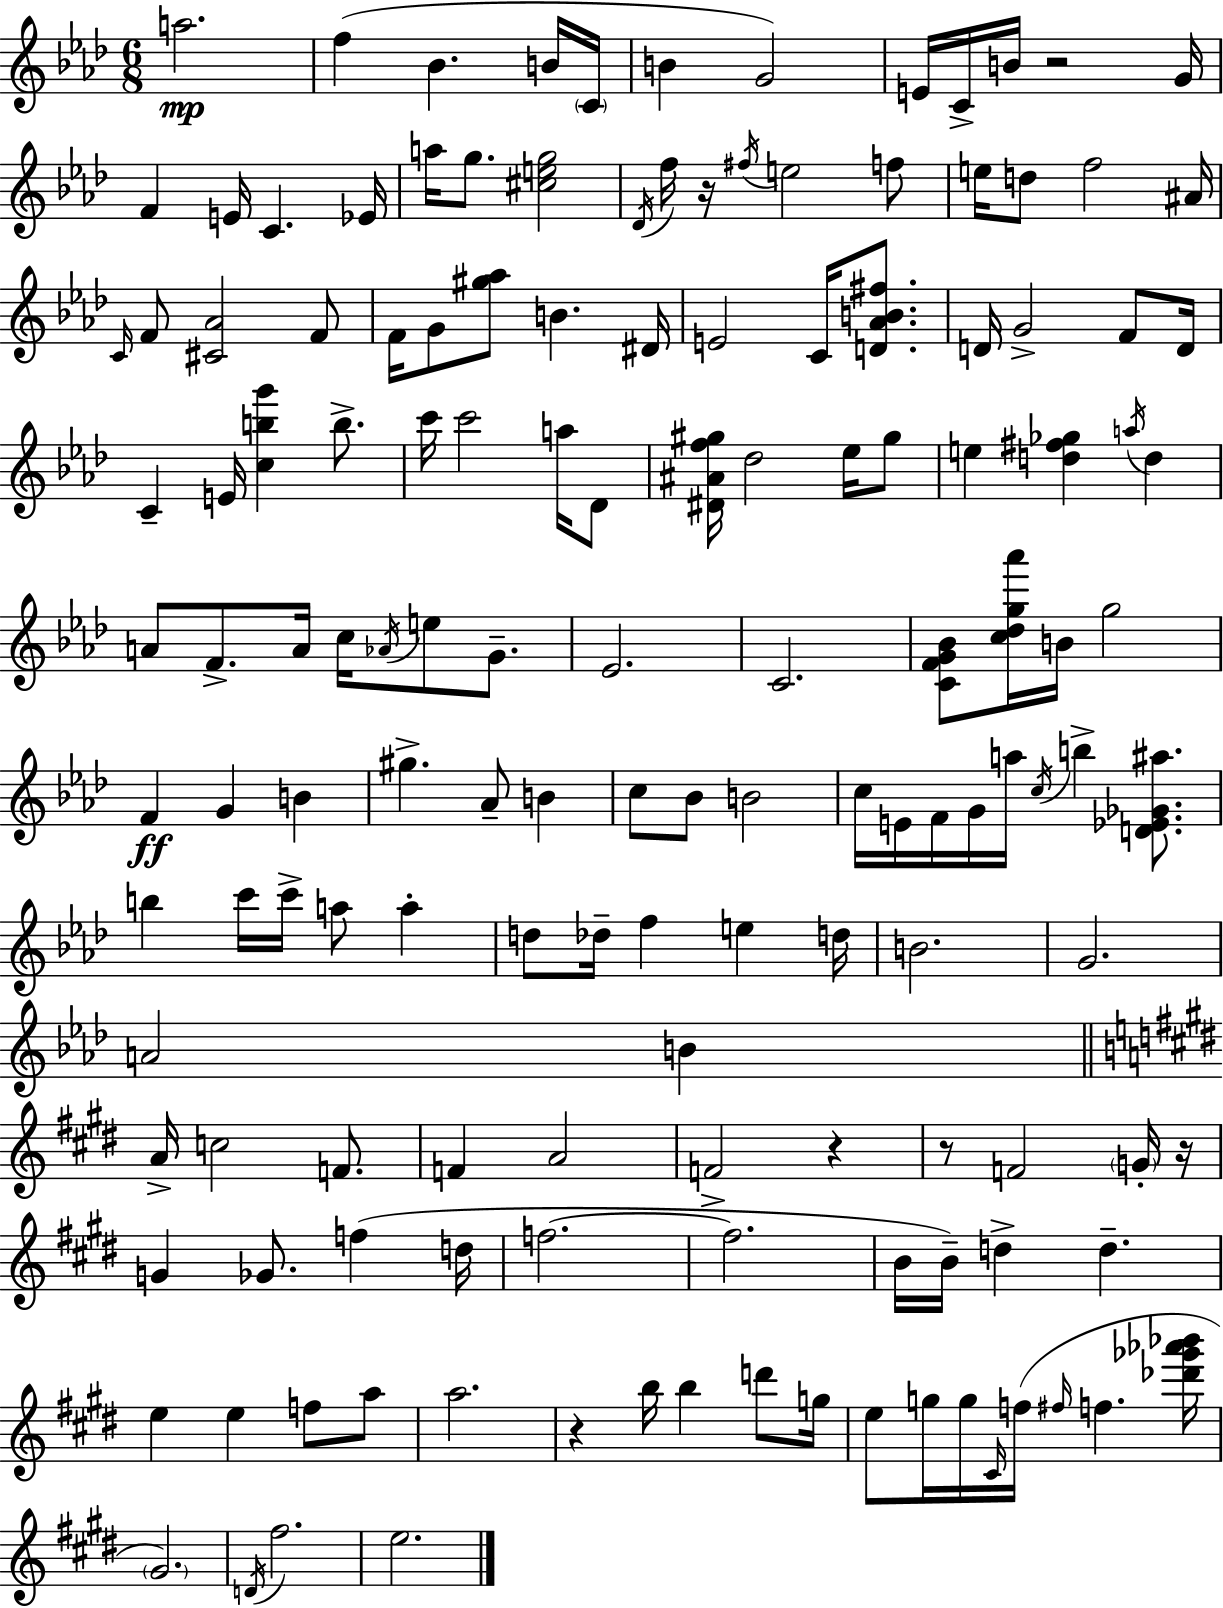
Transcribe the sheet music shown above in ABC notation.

X:1
T:
M:6/8
L:1/8
K:Ab
!mp!=a6 | (f2 B3 =B/2 C/2 | =B2 G4) | =E/2 !accent!C/2 =B/2 z4 G/2 |
F2 =E/2 C3 _E/2 | =a/2 g3/2 [^c=eg]4 | {/D/2} f/2 z/2 {/^f/2} =e4 =f | =e/2 =d f4 ^A/2 |
{C/2} F [^CA]4 F | F/2 G [^ga] =B3 ^D/2 | =E4 C/2 [=DA=B^f]3/2 | =D/2 !accent!G4 F =D/2 |
!tenuto!C2 =E/2 [c=bg']2 !accent!=b3/2 | c'/2 c'4 =a/2 D | [^D^Af^g]/2 _d4 e/2 ^g | =e2 [=d^f_g]2 {/=a/2} =d2 |
=A !accent!F3/2 =A/2 c/2 {/_A/2} =e !tenuto!G3/2 | E6 | C6 | [CFGB] [cdga']/2 =B/2 g4 |
!ff!F2 G2 =B2 | !accent!^g3 !tenuto!A =B2 | c B =B4 | c/2 =E/2 F/2 G/2 =a/2 {/c/2} !accent!=b2 [=D_E_G^a]3/2 |
=b2 c'/2 !accent!c'/2 =a .=a2 | =d !tenuto!_d/2 f2 =e2 =d/2 | =B6 | G6 |
=A4 =B2 ||
K:E
!accent!A/2 =c4 =F3/2 | =F2 A4 | !accent!=F4 z2 | z =F4 .=G/2 z/2 |
=G2 _G3/2 (=f2 =d/2 | =f6- | =f6 | B/2 !tenuto!B/2) !accent!=d2 !tenuto!=d3 |
e2 e2 =f a | a6 | z2 b/2 b2 =d' =g/2 | e =g/2 =g/2 {C/2} (=f/2 {^f/2} =f3 [_d'_g'_a'_b']/2 |
G6) | {/=D/2} f6 | e6 |]